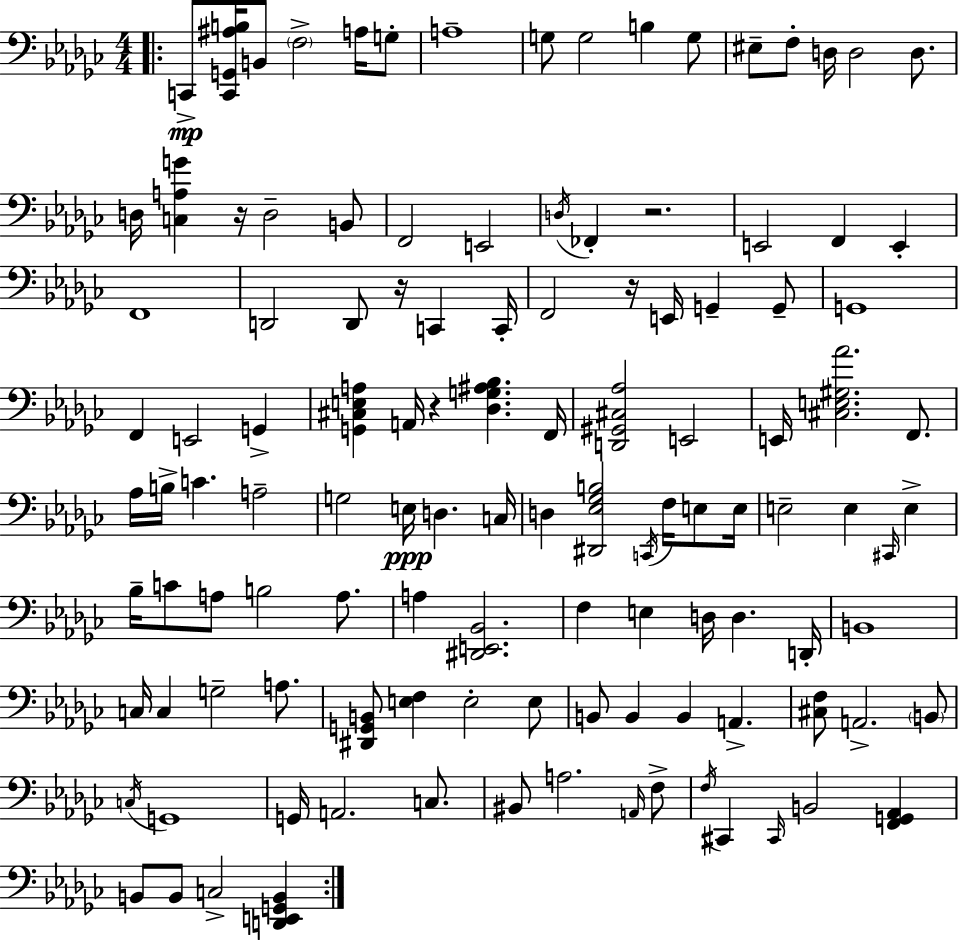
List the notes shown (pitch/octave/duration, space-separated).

C2/e [C2,G2,A#3,B3]/s B2/e F3/h A3/s G3/e A3/w G3/e G3/h B3/q G3/e E#3/e F3/e D3/s D3/h D3/e. D3/s [C3,A3,G4]/q R/s D3/h B2/e F2/h E2/h {D3/s} Fb2/q R/h. E2/h F2/q E2/q F2/w D2/h D2/e R/s C2/q C2/s F2/h R/s E2/s G2/q G2/e G2/w F2/q E2/h G2/q [G2,C#3,E3,A3]/q A2/s R/q [Db3,G3,A#3,Bb3]/q. F2/s [D2,G#2,C#3,Ab3]/h E2/h E2/s [C#3,E3,G#3,Ab4]/h. F2/e. Ab3/s B3/s C4/q. A3/h G3/h E3/s D3/q. C3/s D3/q [D#2,Eb3,Gb3,B3]/h {C2/s} F3/s E3/e E3/s E3/h E3/q {C#2/s} E3/q Bb3/s C4/e A3/e B3/h A3/e. A3/q [D#2,E2,Bb2]/h. F3/q E3/q D3/s D3/q. D2/s B2/w C3/s C3/q G3/h A3/e. [D#2,G2,B2]/e [E3,F3]/q E3/h E3/e B2/e B2/q B2/q A2/q. [C#3,F3]/e A2/h. B2/e {C3/s} G2/w G2/s A2/h. C3/e. B#2/e A3/h. {A2/s} F3/e {F3/s} C#2/q {C#2/s} B2/h [F2,G2,Ab2]/q B2/e B2/e C3/h [D2,E2,G2,B2]/q